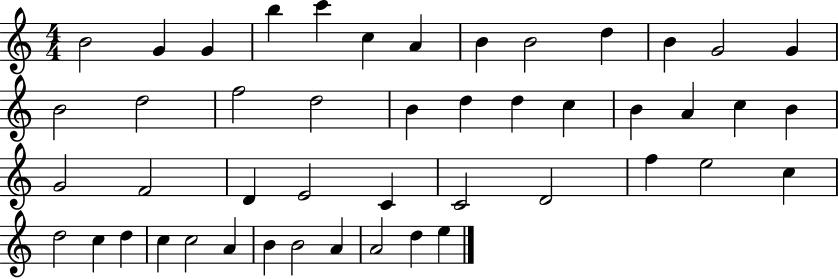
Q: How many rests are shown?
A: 0